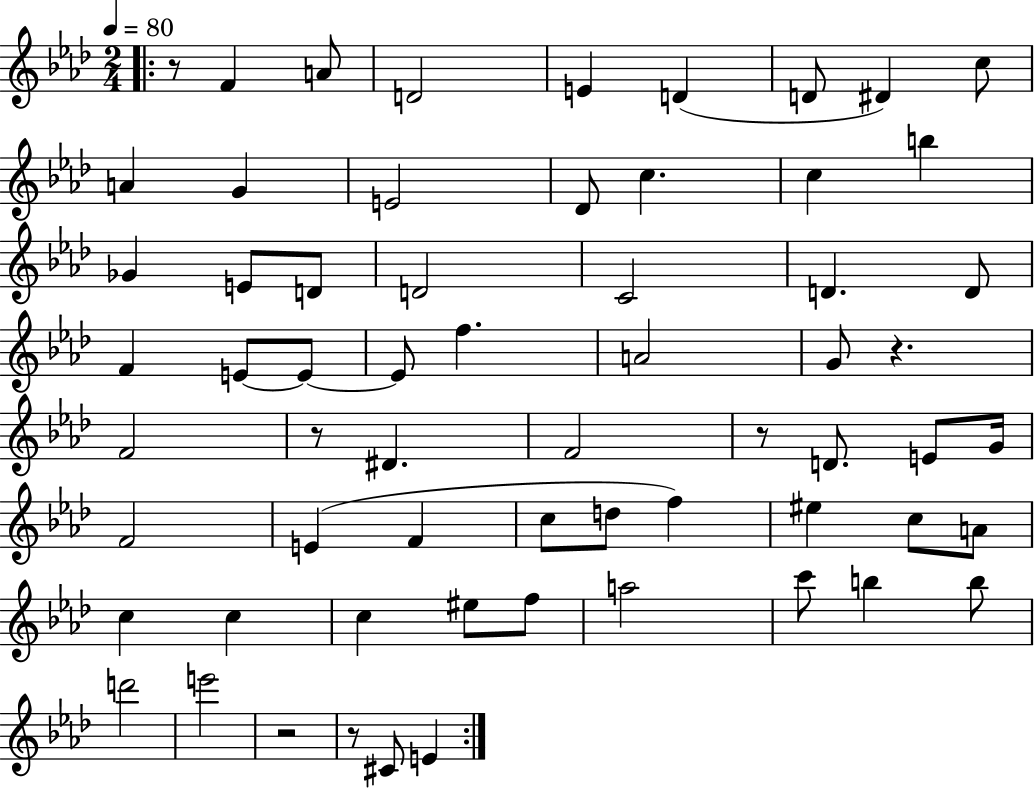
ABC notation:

X:1
T:
M:2/4
L:1/8
Q:1/4=80
K:Ab
|: z F2 =A | =D4 | =E2 (=D2 | =D ^D2) c |
=A2 G2 | =E4 | D c3 | c2 =b2 |
_G2 =E =D | =D4 | C4 | =D3 =D |
F2 =E- =E- | =E f3 | =A4 | G z3 |
F4 | z ^D3 | F4 | z =D3/2 =E G/2 |
F4 | (=E2 F2 | c =d f2) | ^e2 c =A |
c2 c2 | c2 ^e f | =a4 | c' =b2 =b |
=d'4 | =e'4 | z4 | z ^C =E2 :|